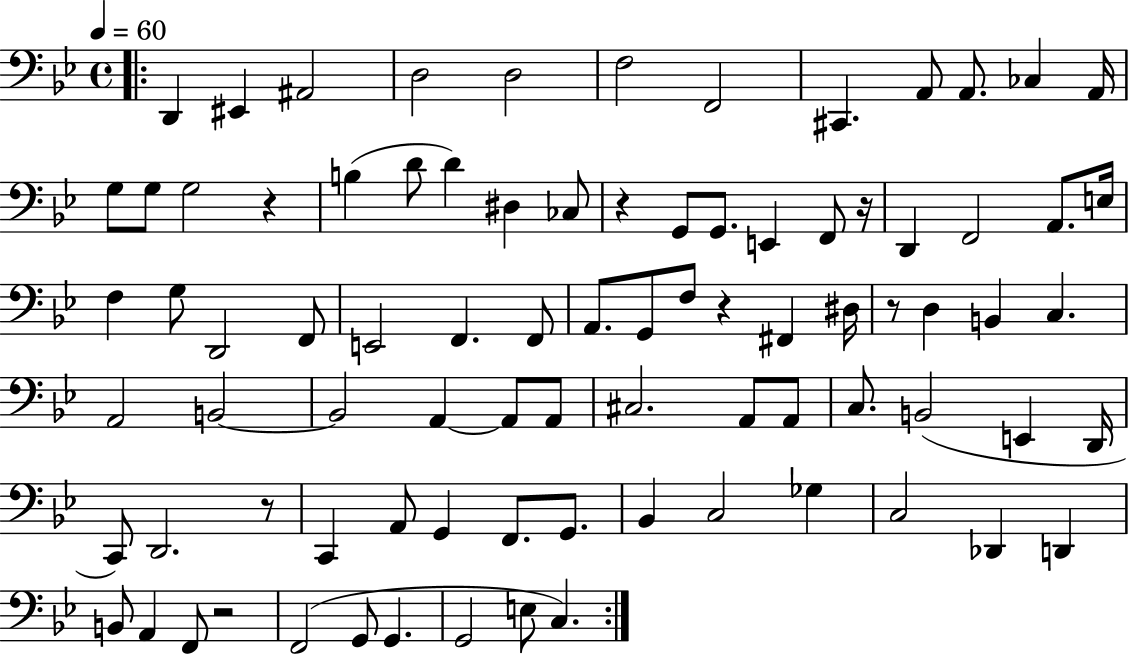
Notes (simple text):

D2/q E#2/q A#2/h D3/h D3/h F3/h F2/h C#2/q. A2/e A2/e. Cb3/q A2/s G3/e G3/e G3/h R/q B3/q D4/e D4/q D#3/q Cb3/e R/q G2/e G2/e. E2/q F2/e R/s D2/q F2/h A2/e. E3/s F3/q G3/e D2/h F2/e E2/h F2/q. F2/e A2/e. G2/e F3/e R/q F#2/q D#3/s R/e D3/q B2/q C3/q. A2/h B2/h B2/h A2/q A2/e A2/e C#3/h. A2/e A2/e C3/e. B2/h E2/q D2/s C2/e D2/h. R/e C2/q A2/e G2/q F2/e. G2/e. Bb2/q C3/h Gb3/q C3/h Db2/q D2/q B2/e A2/q F2/e R/h F2/h G2/e G2/q. G2/h E3/e C3/q.